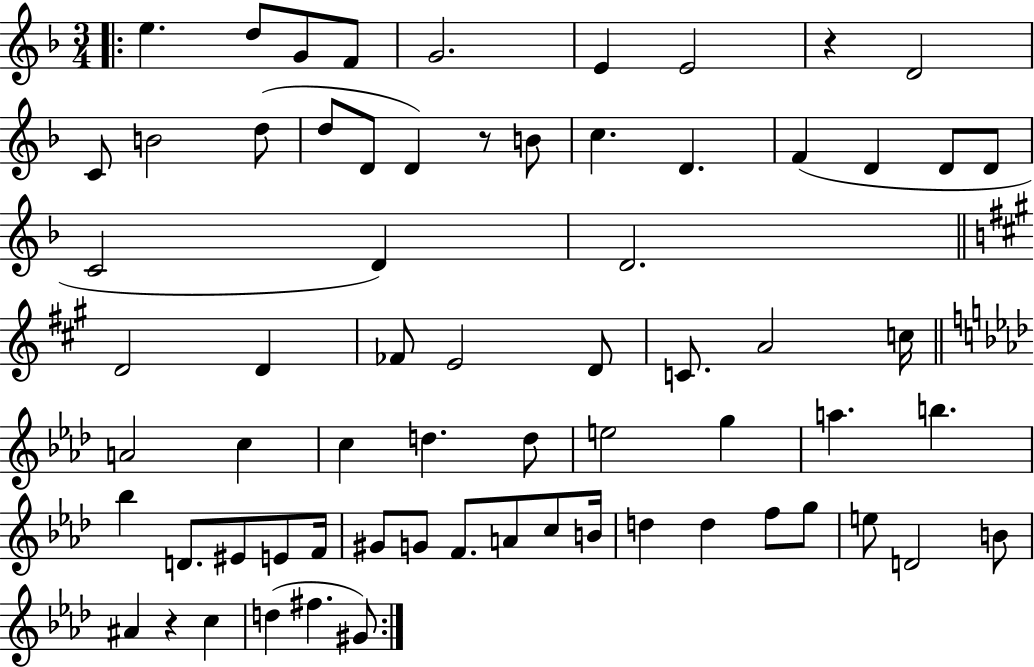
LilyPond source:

{
  \clef treble
  \numericTimeSignature
  \time 3/4
  \key f \major
  \repeat volta 2 { \bar ".|:" e''4. d''8 g'8 f'8 | g'2. | e'4 e'2 | r4 d'2 | \break c'8 b'2 d''8( | d''8 d'8 d'4) r8 b'8 | c''4. d'4. | f'4( d'4 d'8 d'8 | \break c'2 d'4) | d'2. | \bar "||" \break \key a \major d'2 d'4 | fes'8 e'2 d'8 | c'8. a'2 c''16 | \bar "||" \break \key aes \major a'2 c''4 | c''4 d''4. d''8 | e''2 g''4 | a''4. b''4. | \break bes''4 d'8. eis'8 e'8 f'16 | gis'8 g'8 f'8. a'8 c''8 b'16 | d''4 d''4 f''8 g''8 | e''8 d'2 b'8 | \break ais'4 r4 c''4 | d''4( fis''4. gis'8) | }
}